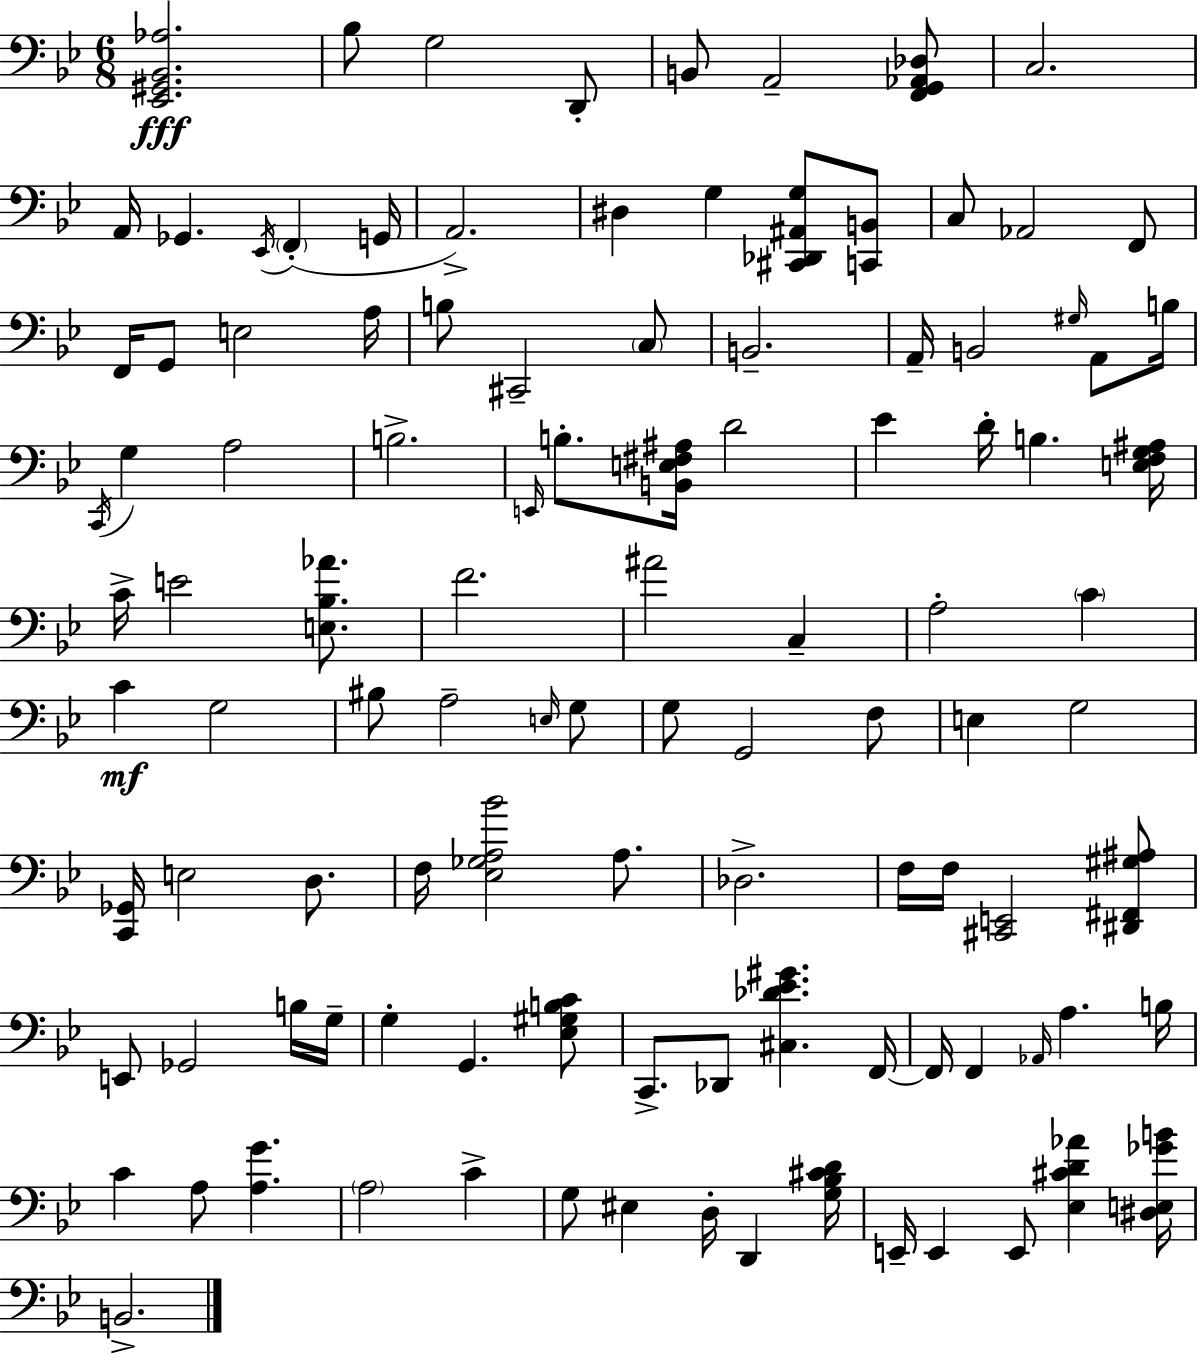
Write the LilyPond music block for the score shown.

{
  \clef bass
  \numericTimeSignature
  \time 6/8
  \key g \minor
  <ees, gis, bes, aes>2.\fff | bes8 g2 d,8-. | b,8 a,2-- <f, g, aes, des>8 | c2. | \break a,16 ges,4. \acciaccatura { ees,16 }( \parenthesize f,4-. g,16 | a,2.->) | dis4 g4 <cis, des, ais, g>8 <c, b,>8 | c8 aes,2 f,8 | \break f,16 g,8 e2 a16 | b8 cis,2-- \parenthesize c8 | b,2.-- | a,16-- b,2 \grace { gis16 } a,8 b16 | \break \acciaccatura { c,16 } g4 a2 | b2.-> | \grace { e,16 } b8.-. <b, e fis ais>16 d'2 | ees'4 d'16-. b4. <e f g ais>16 | \break c'16-> e'2 <e bes aes'>8. | f'2. | ais'2 c4-- | a2-. \parenthesize c'4 | \break c'4\mf g2 | bis8 a2-- \grace { e16 } g8 | g8 g,2 f8 | e4 g2 | \break <c, ges,>16 e2 d8. | f16 <ees ges a bes'>2 a8. | des2.-> | f16 f16 <cis, e,>2 <dis, fis, gis ais>8 | \break e,8 ges,2 b16 g16-- | g4-. g,4. <ees gis b c'>8 | c,8.-> des,8 <cis des' ees' gis'>4. f,16~ | f,16 f,4 \grace { aes,16 } a4. b16 | \break c'4 a8 <a g'>4. | \parenthesize a2 c'4-> | g8 eis4 d16-. d,4 <g bes cis' d'>16 | e,16-- e,4 e,8 <ees cis' d' aes'>4 <dis e ges' b'>16 | \break b,2.-> | \bar "|."
}